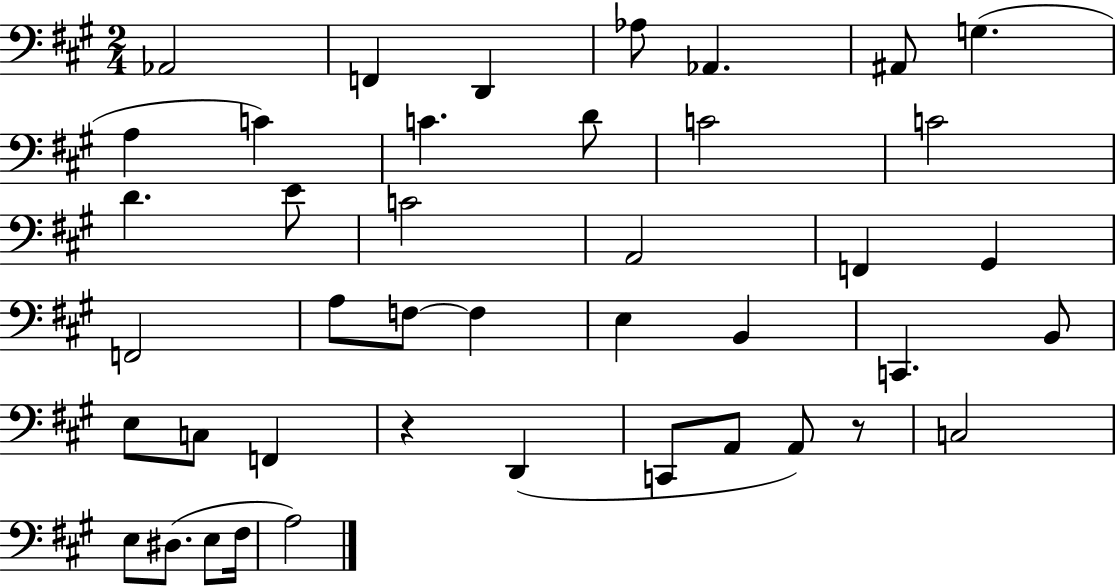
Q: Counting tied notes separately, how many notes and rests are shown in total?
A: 42